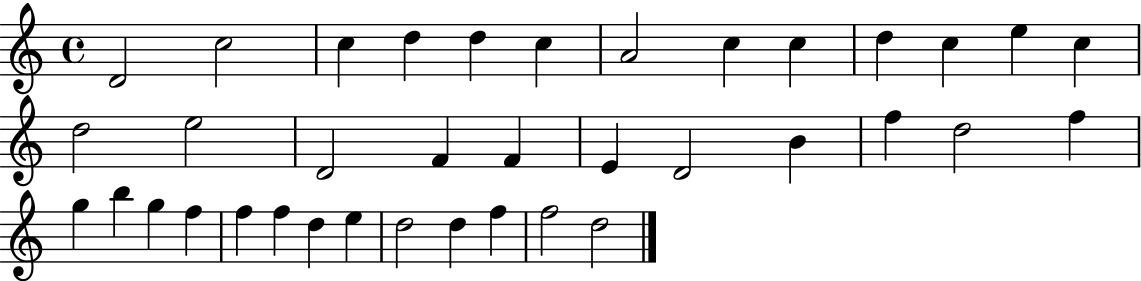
X:1
T:
M:C
L:1/8
K:C
D4 c4 | c2 d2 d2 c2 | A4 c2 c2 | d2 c2 e2 c2 |
d4 e4 | D4 F2 F2 | E2 D4 B2 | f2 d4 f2 |
g2 b2 g2 f2 | f2 f2 d2 e2 | d4 d2 f2 | f4 d4 |]